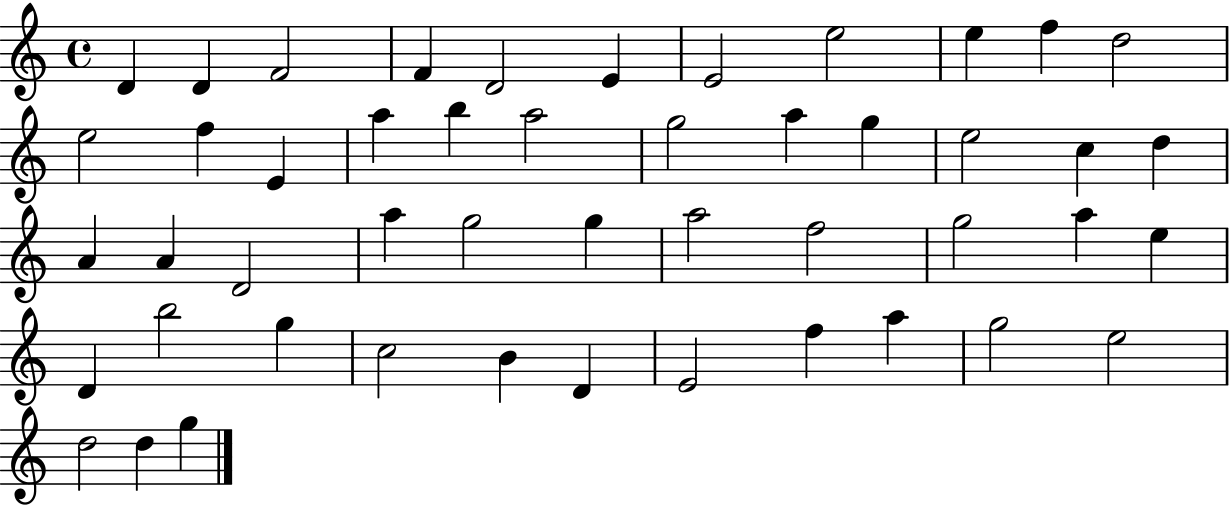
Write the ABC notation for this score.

X:1
T:
M:C
L:1/8
K:C
D2 D2 F4 | F2 D4 E2 | E4 e4 | e2 f2 d4 |
e4 f2 E2 | a2 b2 a4 | g4 a2 g2 | e4 c2 d2 |
A2 A2 D4 | a2 g4 g2 | a4 f4 | g4 a2 e2 |
D2 b4 g2 | c4 B2 D2 | E4 f2 a2 | g4 e4 |
d4 d2 g2 |]